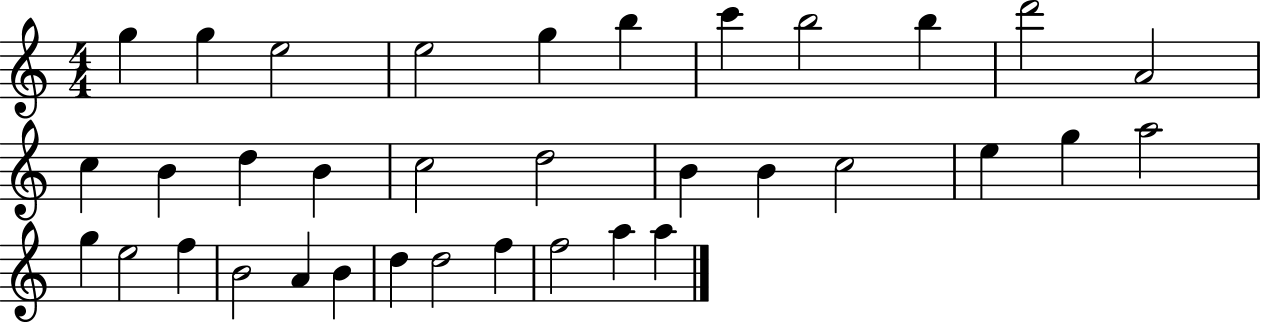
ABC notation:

X:1
T:
M:4/4
L:1/8
K:C
g2 g2 e4 | e4 g2 b2 | c'2 b4 b2 | d'4 A4 |
c2 B2 d2 B2 | c4 d4 | B2 B2 c4 | e2 g2 a4 |
g2 e4 f2 | B4 A2 B2 | d2 d4 f2 | f4 a2 a2 |]